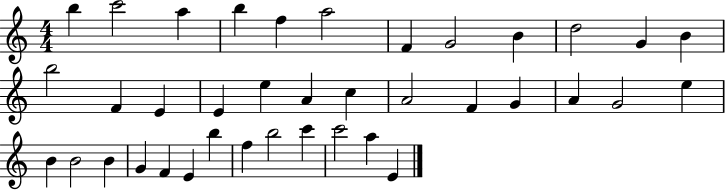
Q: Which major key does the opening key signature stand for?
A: C major